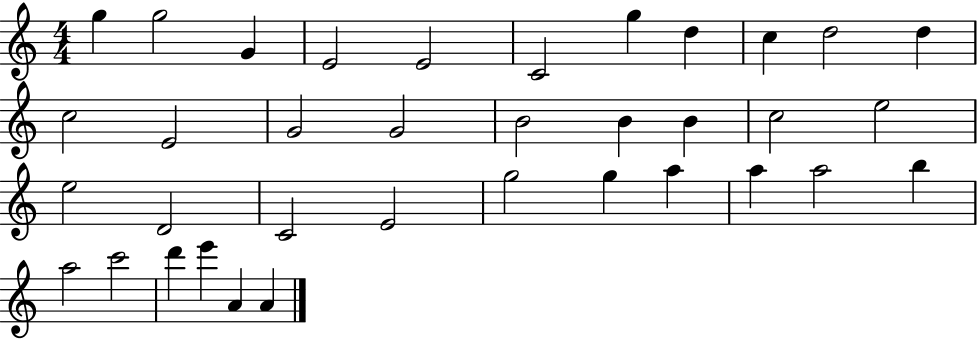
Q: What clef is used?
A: treble